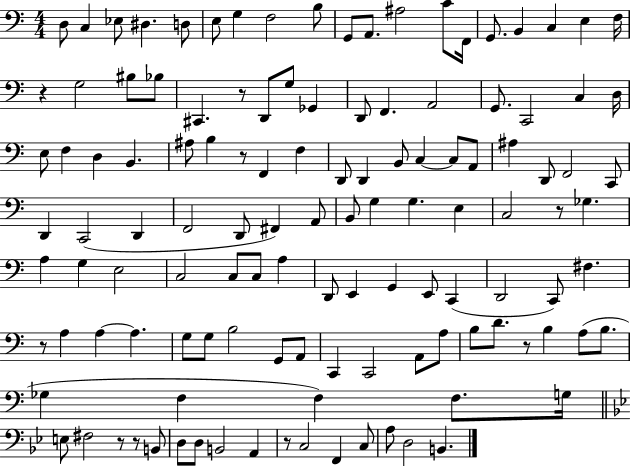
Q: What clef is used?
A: bass